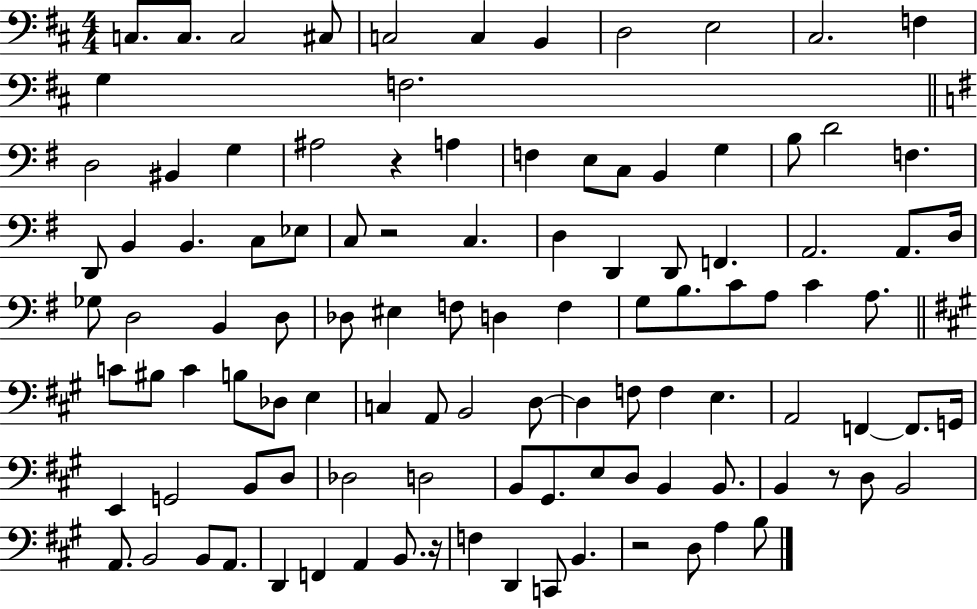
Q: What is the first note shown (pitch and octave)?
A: C3